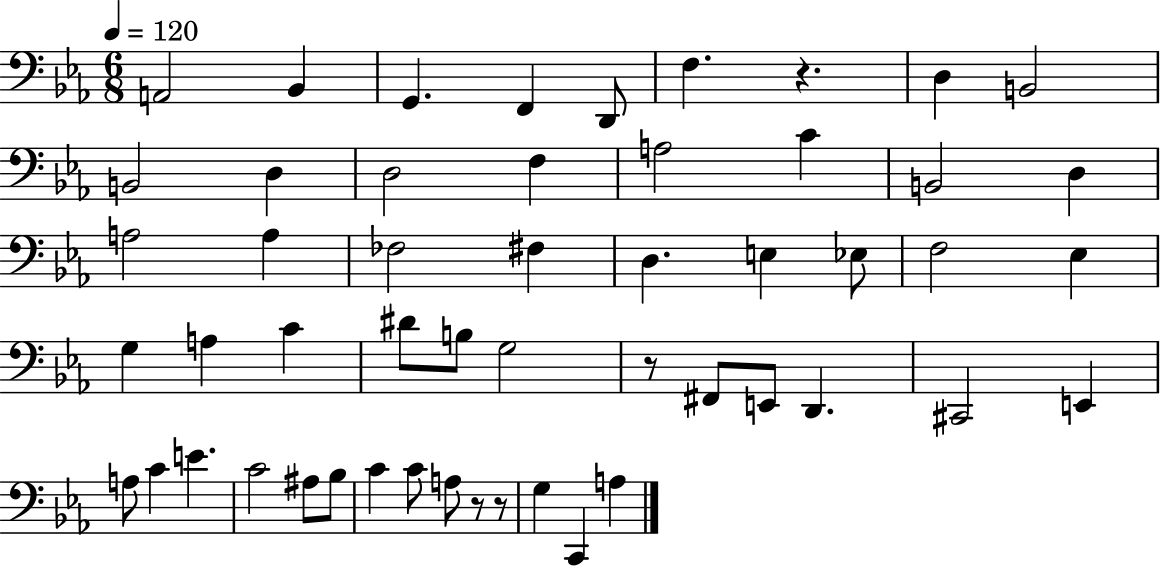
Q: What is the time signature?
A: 6/8